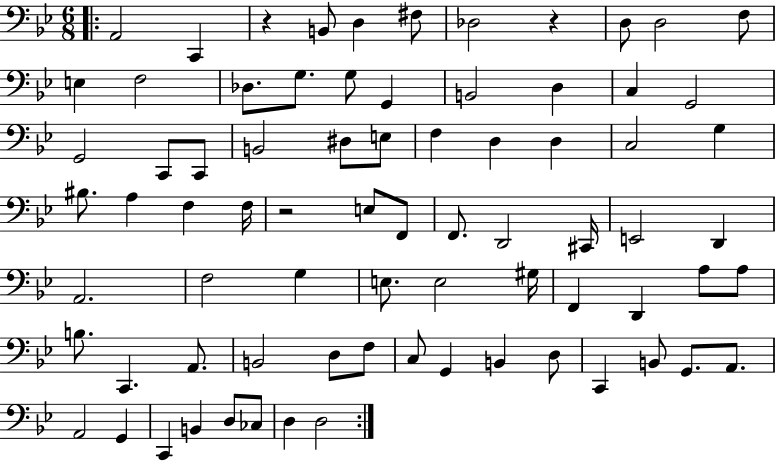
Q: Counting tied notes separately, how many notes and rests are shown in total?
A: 76